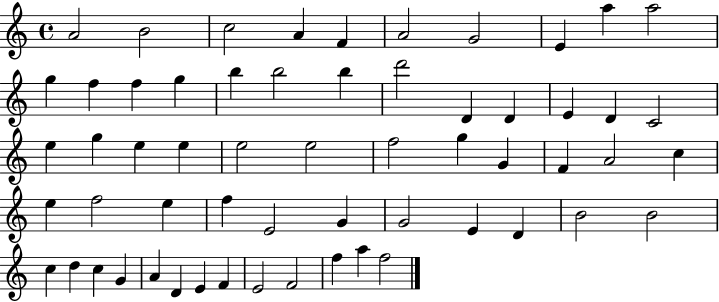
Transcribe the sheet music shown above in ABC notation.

X:1
T:
M:C
L:1/8
K:C
A4 B4 | c4 A2 F2 | A4 G4 | E2 a2 a4 |
g2 f2 f2 g2 | b2 b4 b2 | d'4 D2 D2 | E2 D2 C4 |
e2 g2 e2 e2 | e4 e4 | f4 g2 G2 | F2 A4 c2 |
e2 f4 e2 | f2 E4 G2 | G4 E2 D2 | B4 B4 |
c2 d2 c2 G2 | A2 D2 E2 F2 | E4 F4 | f2 a2 f4 |]